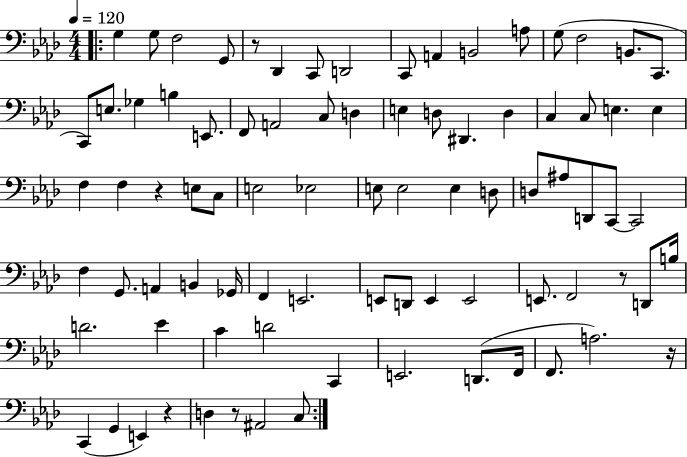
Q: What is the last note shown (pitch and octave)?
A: C3